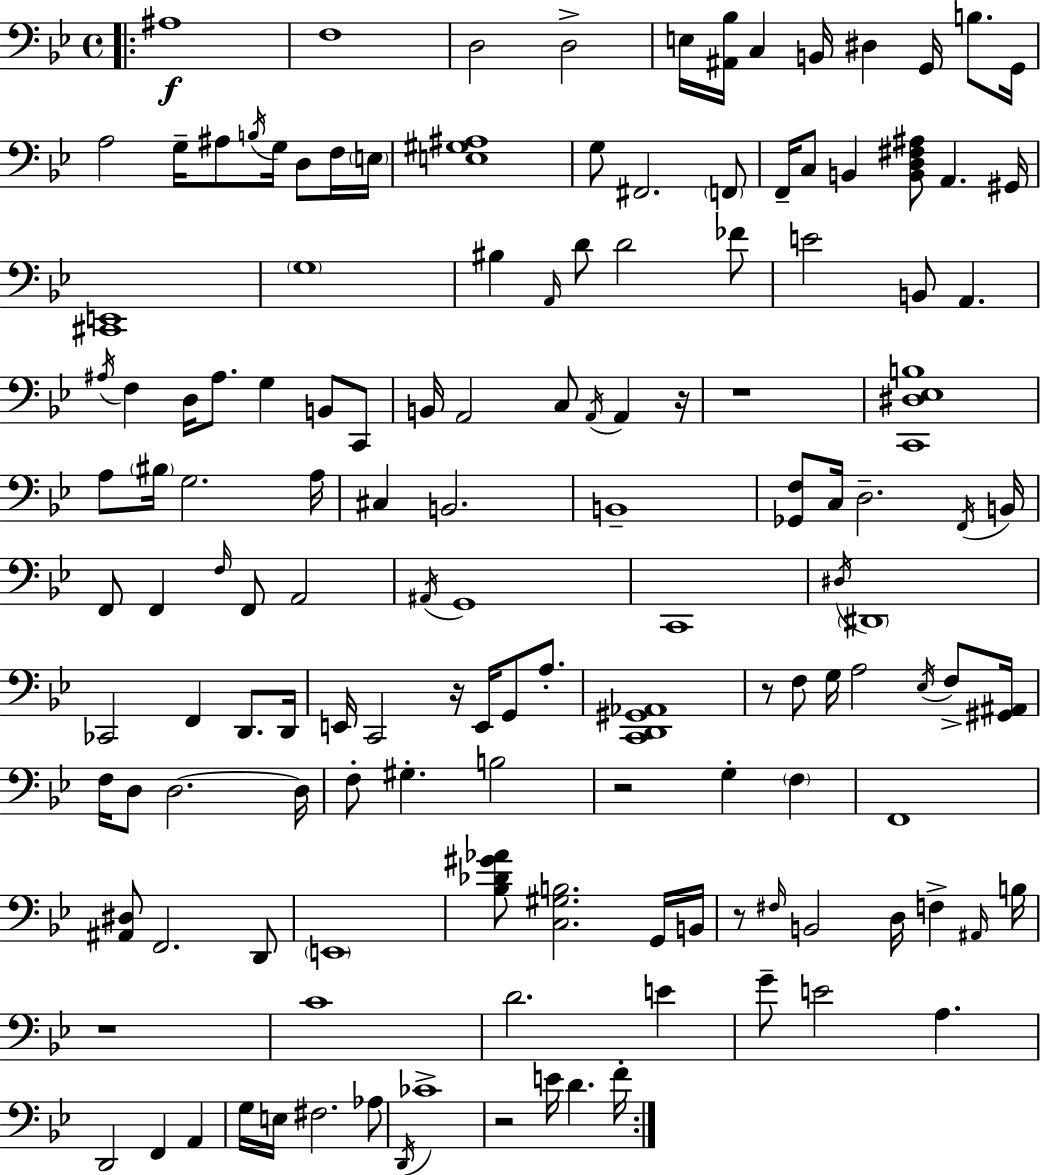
A#3/w F3/w D3/h D3/h E3/s [A#2,Bb3]/s C3/q B2/s D#3/q G2/s B3/e. G2/s A3/h G3/s A#3/e {B3/s} G3/s D3/e F3/s E3/s [E3,G#3,A#3]/w G3/e F#2/h. F2/e F2/s C3/e B2/q [B2,D3,F#3,A#3]/e A2/q. G#2/s [C#2,E2]/w G3/w B#3/q {A2/s} D4/e D4/h Fb4/e E4/h B2/e A2/q. {A#3/s} F3/q D3/s A#3/e. G3/q B2/e C2/e B2/s A2/h C3/e {A2/s} A2/q R/s R/w [C2,D#3,Eb3,B3]/w A3/e B#3/s G3/h. A3/s C#3/q B2/h. B2/w [Gb2,F3]/e C3/s D3/h. {F2/s} B2/s F2/e F2/q {F3/s} F2/e A2/h {A#2/s} G2/w C2/w {D#3/s} D#2/w Cb2/h F2/q D2/e. D2/s E2/s C2/h R/s E2/s G2/e A3/e. [C2,D2,G#2,Ab2]/w R/e F3/e G3/s A3/h {Eb3/s} F3/e [G#2,A#2]/s F3/s D3/e D3/h. D3/s F3/e G#3/q. B3/h R/h G3/q F3/q F2/w [A#2,D#3]/e F2/h. D2/e E2/w [Bb3,Db4,G#4,Ab4]/e [C3,G#3,B3]/h. G2/s B2/s R/e {F#3/s} B2/h D3/s F3/q {A#2/s} B3/s R/w C4/w D4/h. E4/q G4/e E4/h A3/q. D2/h F2/q A2/q G3/s E3/s F#3/h. Ab3/e {D2/s} Cb4/w R/h E4/s D4/q. F4/s